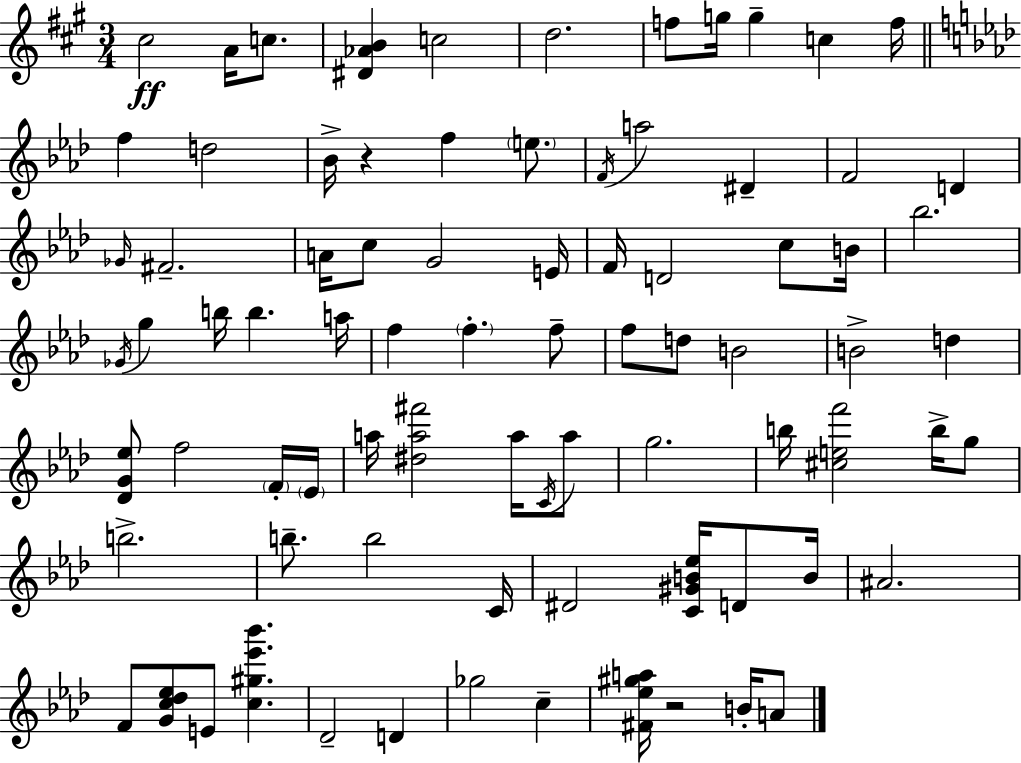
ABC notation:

X:1
T:
M:3/4
L:1/8
K:A
!ff!c4 A/2 =c3/2 | [^D_AB]2 =c4 | d6 | =f =g/2 !tenuto!=g2 =c2 =f/2 ||
K:Ab
f2 =d4 | !accent!B/2 z2 f2 =e3/2 | {/F/2} =a4 !tenuto!^D2 | F4 =D2 |
{_G/2} !tenuto!^F6 | =A/2 c G4 =E/2 | F/2 =D4 c =B/2 | b6 |
{/_G/2} =g2 =b/2 =b3 =a/2 | f2 .f3 !tenuto!f | f =d =B4 | !accent!=B4 =d2 |
[DGe] f4 .F/2 E/2 | =a/2 [^d=a^f']4 =a/2 {/C/2} =a | g6 | =b/2 [^c=ef']4 !accent!=b/2 g |
!accent!=b6 | !tenuto!=b3/2 =b4 C/2 | ^D4 [C^G=Be]/2 =D =B/2 | ^A6 |
F [Gcde] =E [c^g_e'b']3 | !tenuto!D4 =D2 | _g4 !tenuto!c2 | [^Fe^g=a]/2 z4 .=B/2 =A |]